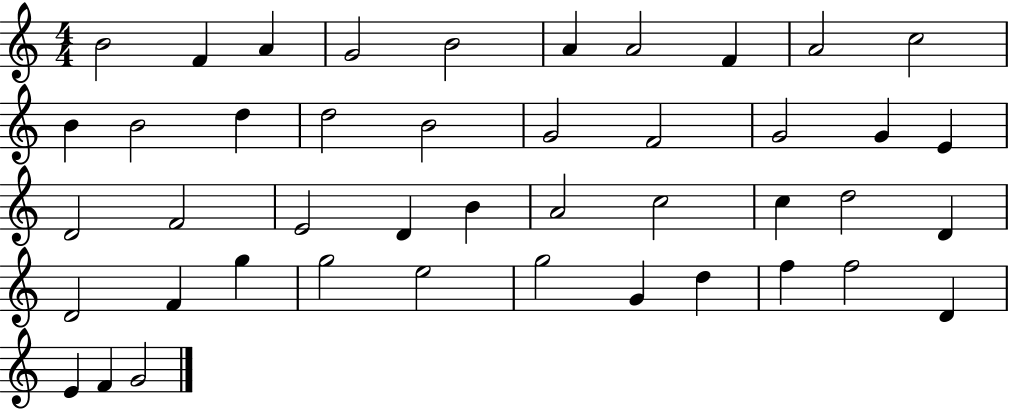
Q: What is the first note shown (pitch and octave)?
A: B4